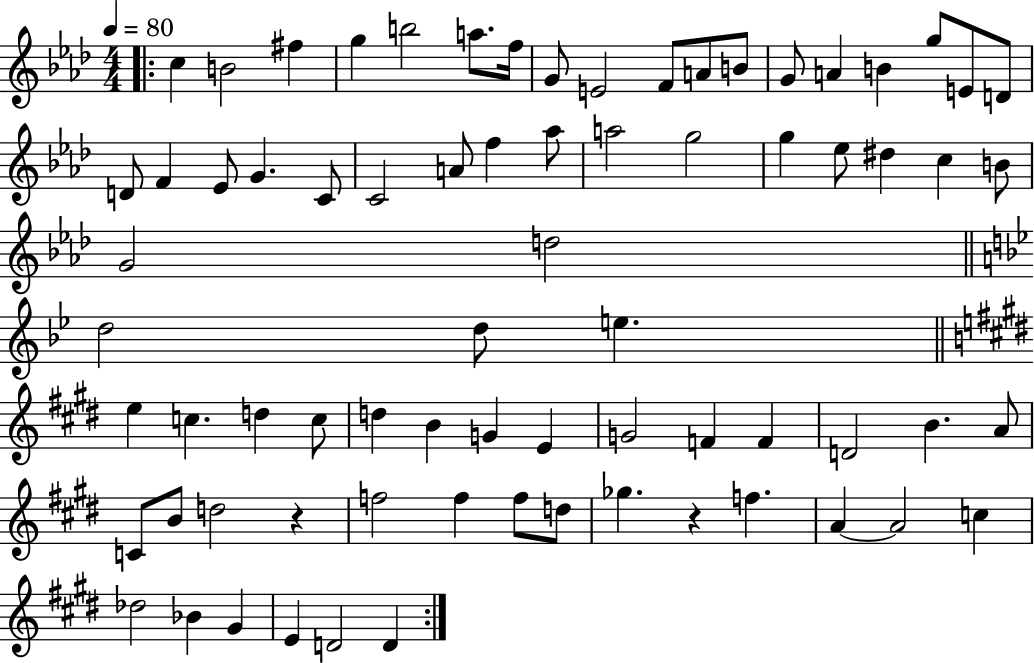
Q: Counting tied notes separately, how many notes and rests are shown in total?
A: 73